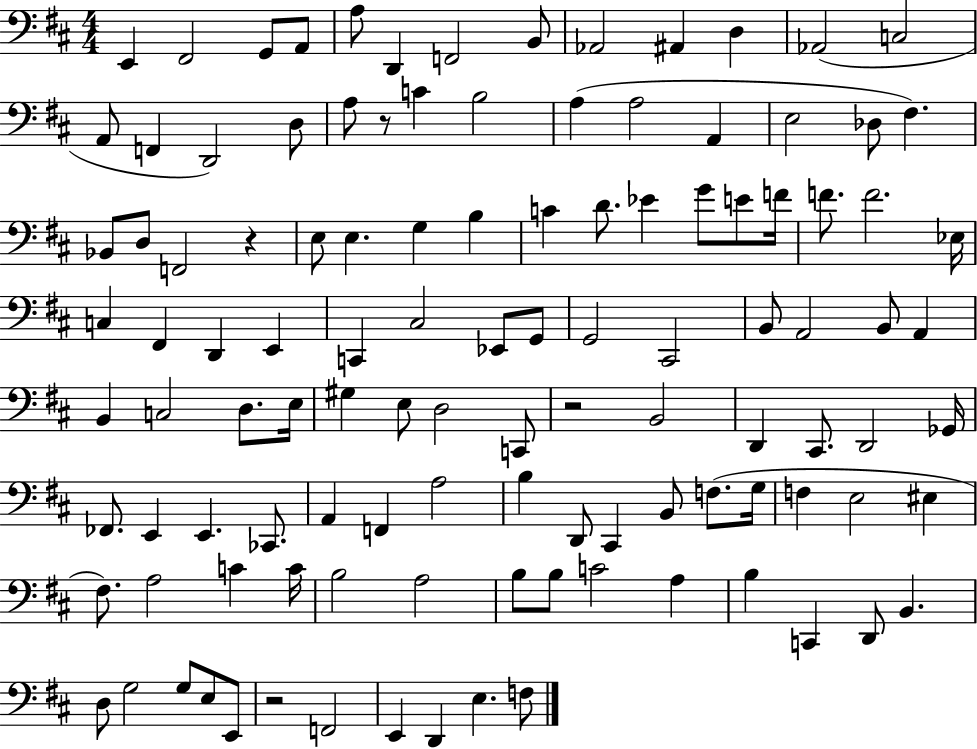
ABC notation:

X:1
T:
M:4/4
L:1/8
K:D clef=bass
E,,2 F,,4 G,, A,, | A, D,,2 =F,,4 B,, | _A,,4 ^A,,2 D,2 | (_A,,4 =C,4 |
A,, =F,,2 D,,4) D, | A, z =C2 B,4 | (A,2 A,4 A,,2 | E,4 _D, F,3) |
_B,, D, =F,,4 z2 | E, E,3 G,2 B,2 | =C2 D3/2 _E2 G =E =F/2 | =F3/2 =F6 _E,/2 |
=C,2 F,,2 D,,2 E,,2 | =C,,2 ^C,4 _E,, G,, | G,,4 C,,4 | B,, A,,4 B,, A,,2 |
B,,2 =C,4 D,3/2 E,/2 | ^G,2 E, D,4 =C,, | z4 B,,4 | D,,2 C,,3/2 D,,4 _G,,/2 |
_F,,3/2 E,,2 E,,3 _C,,3/2 | A,,2 =F,,2 A,4 | B,2 D,, C,,2 B,, (=F,3/2 G,/2 | =F,2 E,4 ^E,2 |
F,3/2) A,4 =C2 =C/2 | B,4 A,4 | B, B, =C4 A,2 | B,2 =C,,2 D,, B,,3 |
D, G,4 G, E, E,, | z4 =F,,4 | E,,2 D,,2 E,3 =F, |]